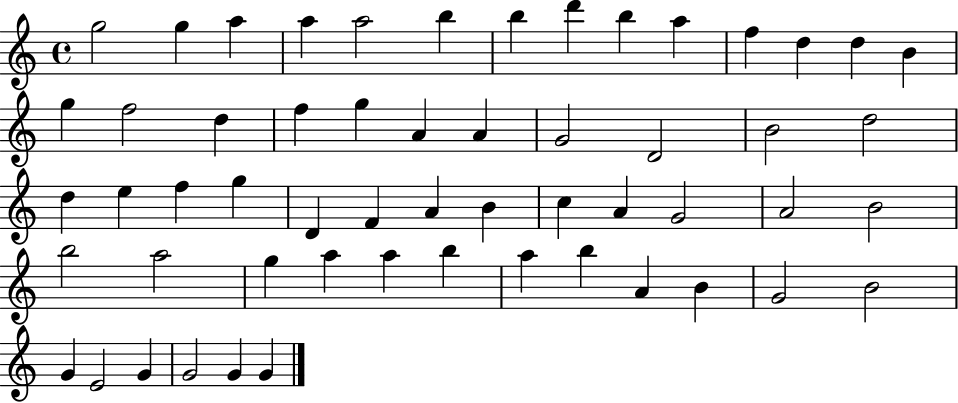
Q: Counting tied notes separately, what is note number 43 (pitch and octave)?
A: A5